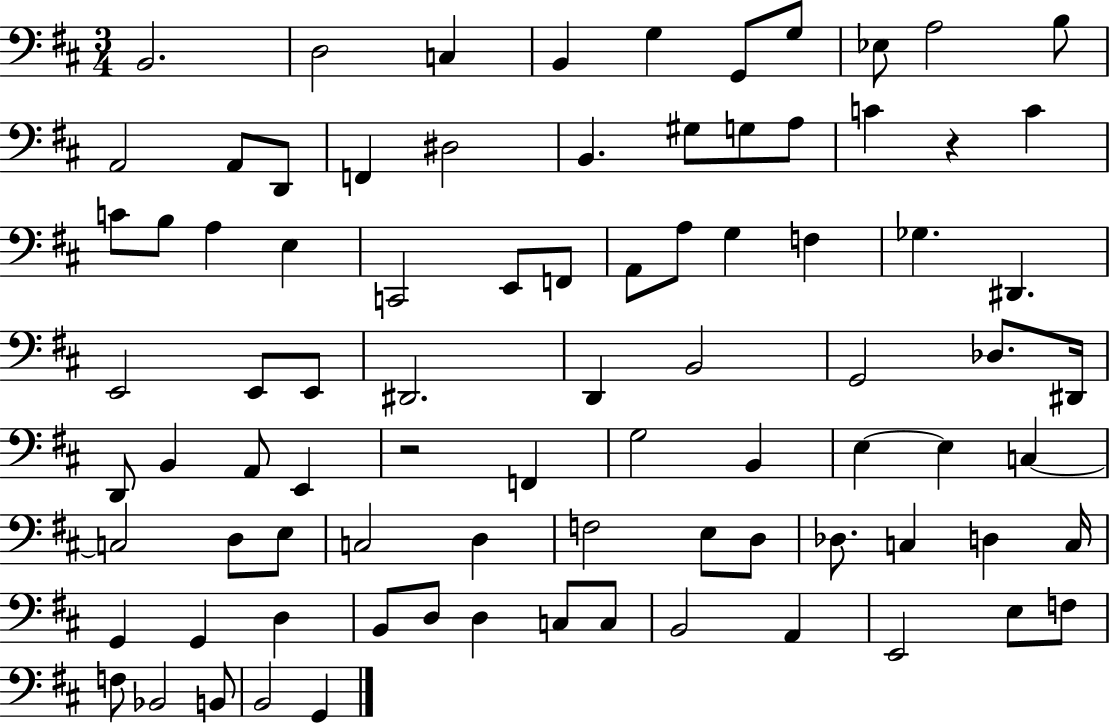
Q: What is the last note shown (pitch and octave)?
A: G2